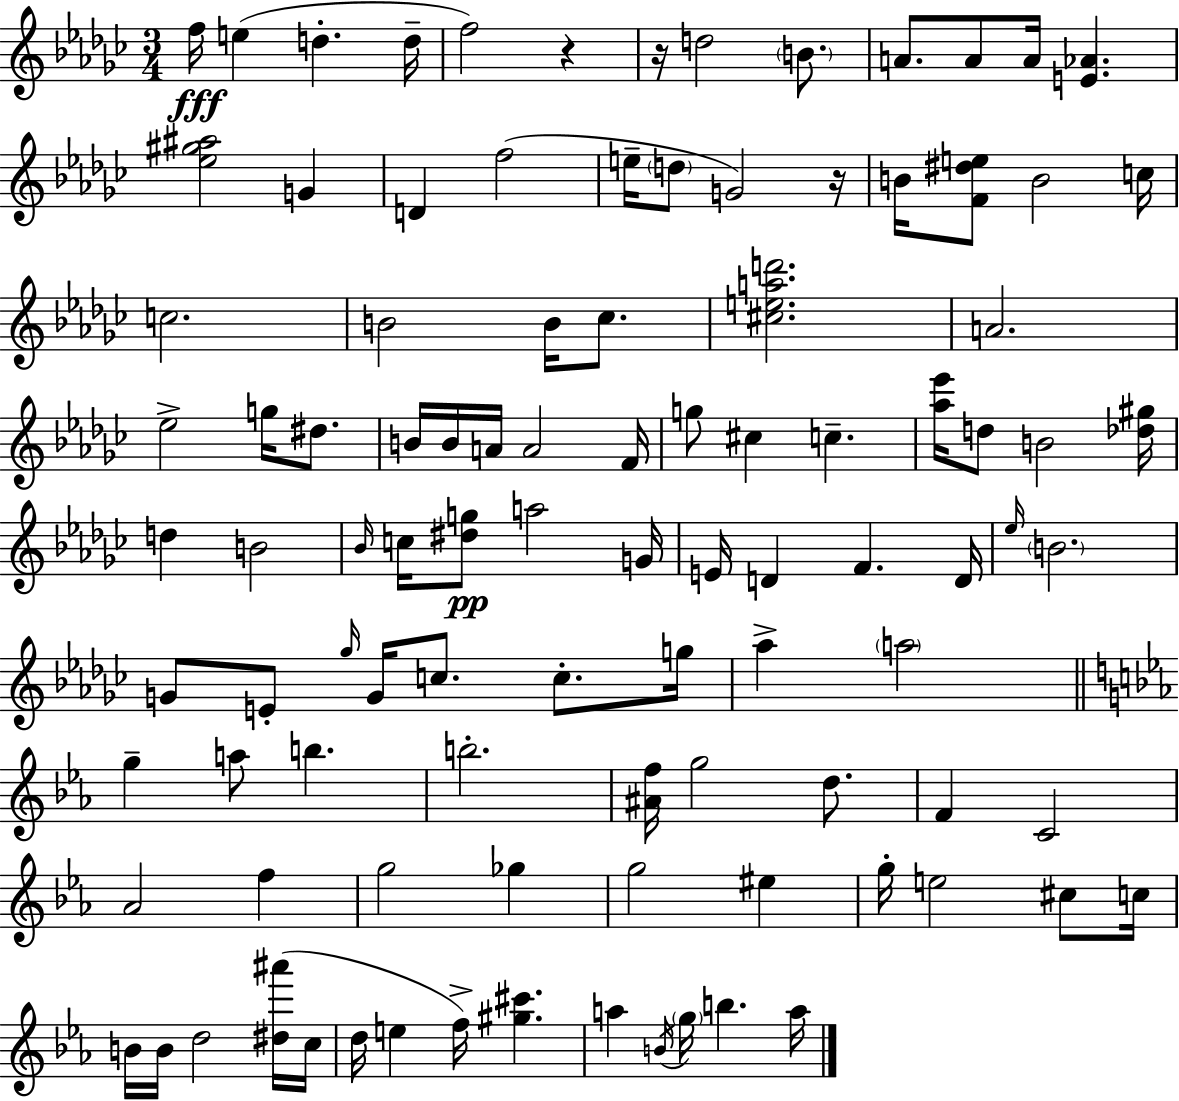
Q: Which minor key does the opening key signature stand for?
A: Eb minor